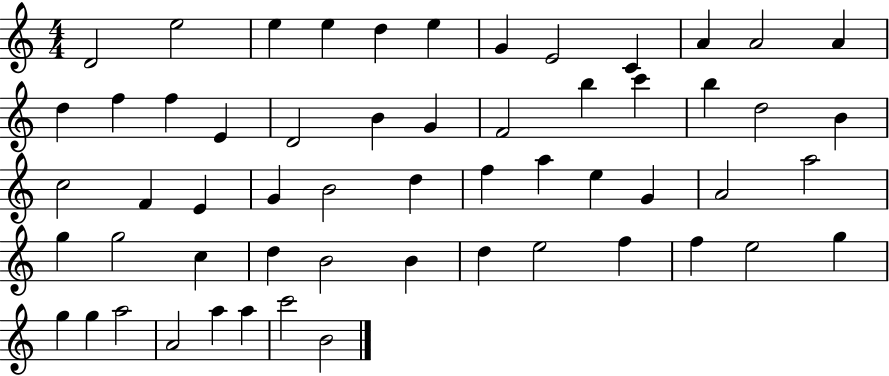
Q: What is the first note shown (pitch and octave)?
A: D4